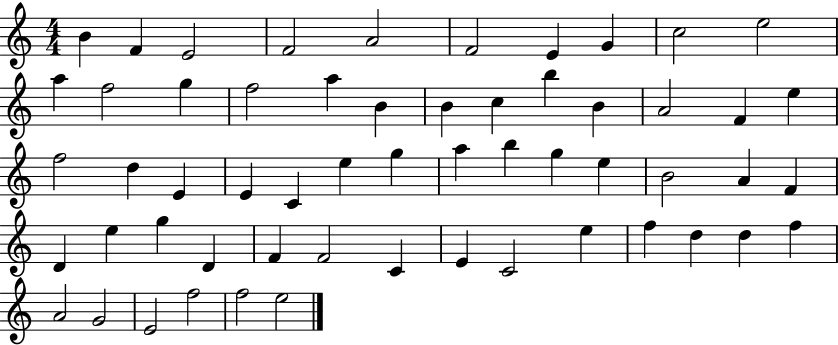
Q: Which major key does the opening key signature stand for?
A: C major